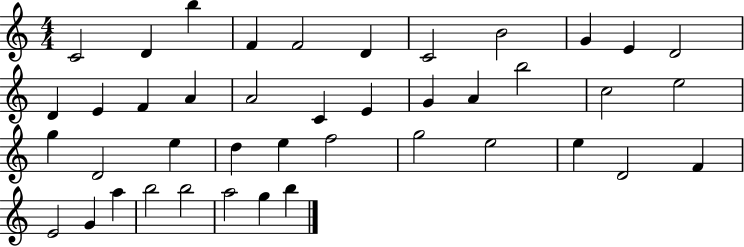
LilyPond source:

{
  \clef treble
  \numericTimeSignature
  \time 4/4
  \key c \major
  c'2 d'4 b''4 | f'4 f'2 d'4 | c'2 b'2 | g'4 e'4 d'2 | \break d'4 e'4 f'4 a'4 | a'2 c'4 e'4 | g'4 a'4 b''2 | c''2 e''2 | \break g''4 d'2 e''4 | d''4 e''4 f''2 | g''2 e''2 | e''4 d'2 f'4 | \break e'2 g'4 a''4 | b''2 b''2 | a''2 g''4 b''4 | \bar "|."
}